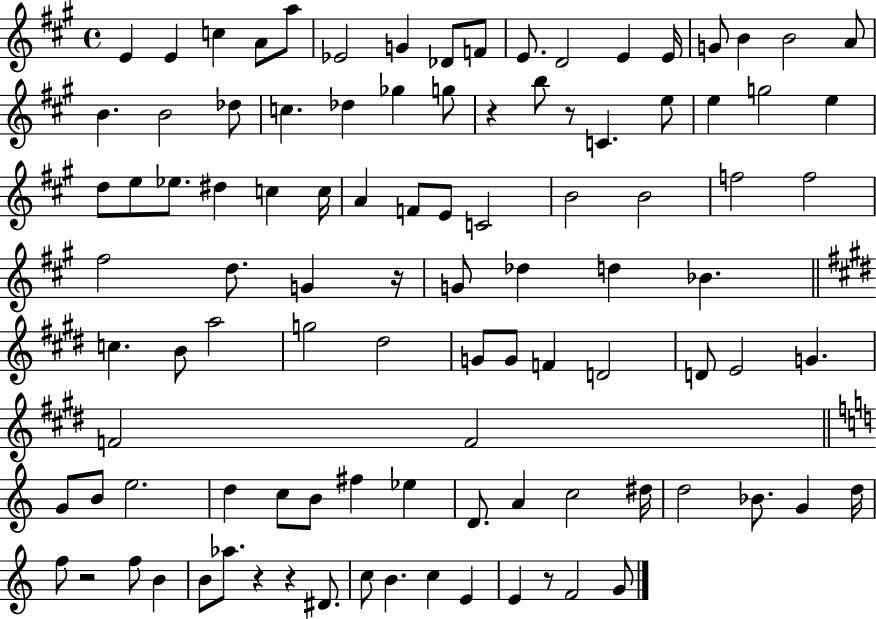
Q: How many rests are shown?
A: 7